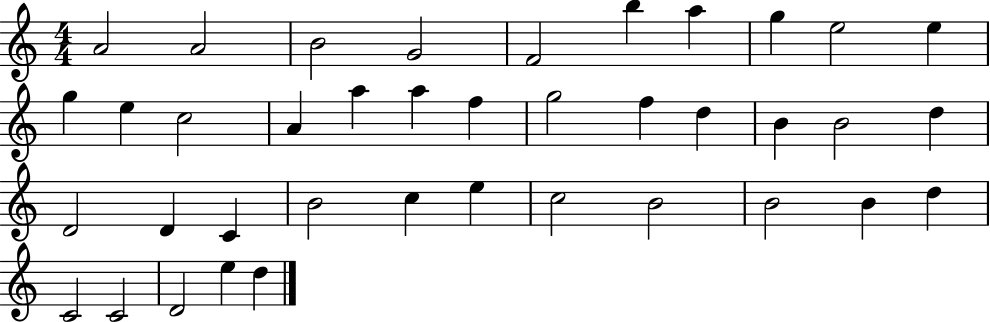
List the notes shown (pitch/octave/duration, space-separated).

A4/h A4/h B4/h G4/h F4/h B5/q A5/q G5/q E5/h E5/q G5/q E5/q C5/h A4/q A5/q A5/q F5/q G5/h F5/q D5/q B4/q B4/h D5/q D4/h D4/q C4/q B4/h C5/q E5/q C5/h B4/h B4/h B4/q D5/q C4/h C4/h D4/h E5/q D5/q